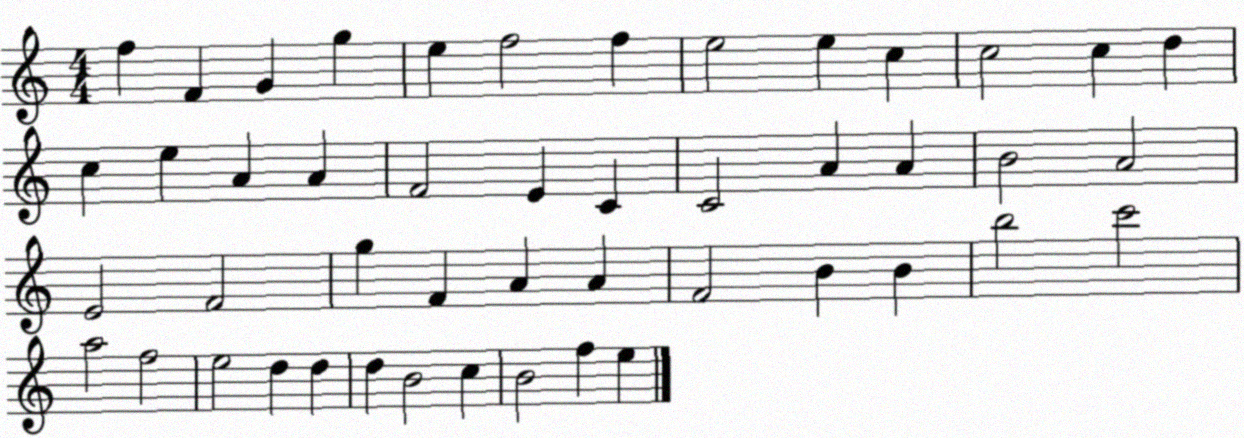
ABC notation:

X:1
T:
M:4/4
L:1/8
K:C
f2 F2 G2 g2 | e2 f4 f2 | e4 e2 c2 | c4 c2 d2 |
c2 e2 A2 A2 | F4 E2 C2 | C4 A2 A2 | B4 A4 |
E4 F4 | g2 F2 A2 A2 | F4 B2 B2 | b4 c'4 |
a4 f4 | e4 d2 d2 | d2 B4 c2 | B4 f2 e2 |]